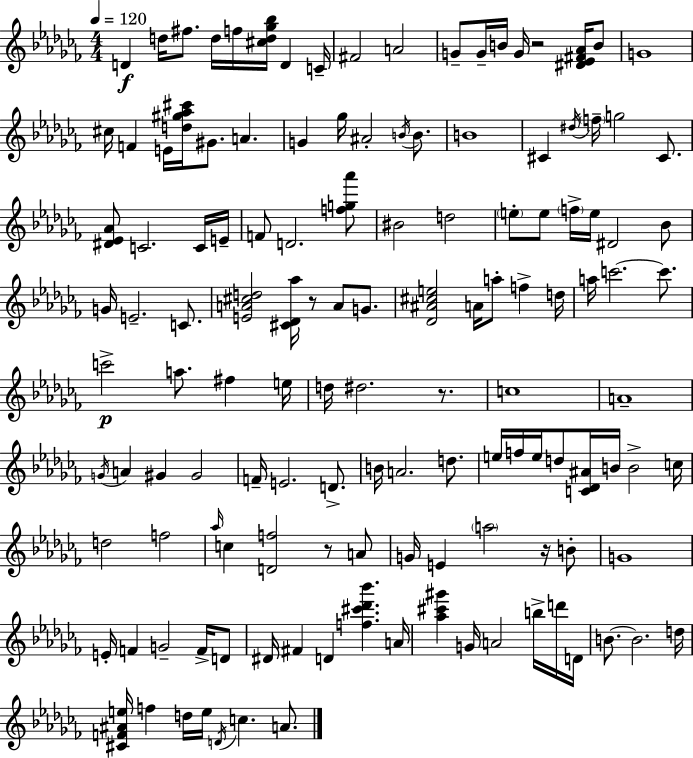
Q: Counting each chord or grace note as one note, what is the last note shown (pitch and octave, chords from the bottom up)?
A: A4